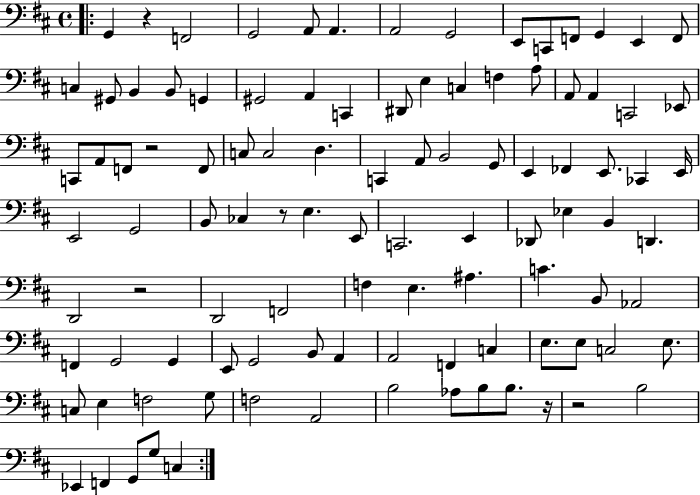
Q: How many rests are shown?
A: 6